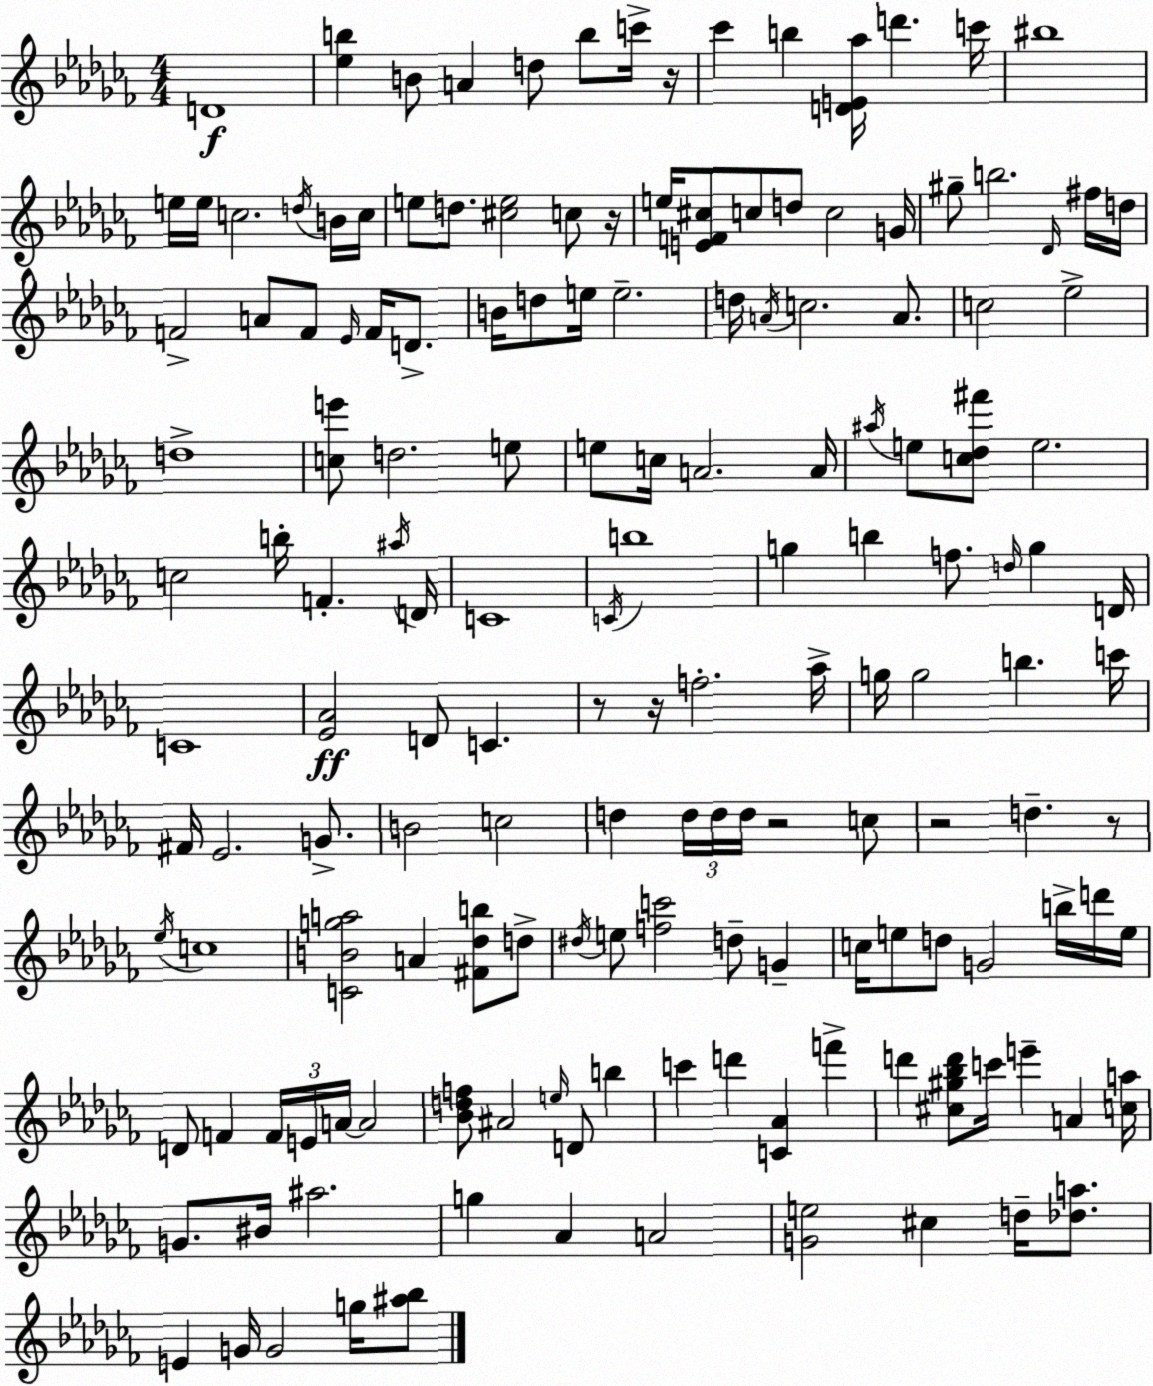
X:1
T:
M:4/4
L:1/8
K:Abm
!f!=D8 | [e=b]2 =B =A2 =d =b !accent!=c'/2 z/2 | c'2 =b2 [=D=Ea]/2 =d'3 =c'/2 | ^b8 |
=e/2 =e/2 =c6 {/=d/2} =B/2 =c/2 | =e =d3/2 [^c=e]4 =c z/2 | =e/2 [=E=F^c] =c =d =c4 =G/2 | !tenuto!^g =b6 {D/2} ^f/2 =d/2 |
!accent!=F4 =A =F {E/2} =F/2 !accent!=D3/2 | =B/2 =d =e/2 !tenuto!=e6 | =d/2 {/=A/2} =c6 =A3/2 | =c4 !accent!e4 |
!accent!=d8 | [=c=e'] =d6 =e | =e =c/2 =A6 =A/2 | {/^a/2} =e [=cd^f'] =e6 |
=c4 .=b/2 .=F3 {/^a/2} =D/2 | =C8 | {/=C/2} =b8 | =g2 =b2 =f3/2 {=d/2} =g2 =D/2 |
=C8 | !ff![EA]4 =D =C3 | z z/2 .=f6 !accent!a/2 | =g/2 =g4 =b3 =c'/2 |
^F/2 E6 !accent!=G3/2 | =B4 =c4 | =d2 (3=d/2 =d/2 =d/2 z4 =c | z4 !tenuto!=d3 z |
{/e/2} =c8 | [=C=B=g=a]4 =A2 [^Fd=b] !accent!=d | {/^d/2} =e [=f=c']4 !tenuto!=d !tenuto!=G2 | =c/2 =e =d =G4 !accent!=b/2 =d'/2 =e/2 |
=D =F2 (3=F/2 =E/2 =A/2- =A4 | [B=d=f] ^A4 {=e/2} =D =b2 | =c'2 =d'2 [=CA]2 !accent!=f'2 | =d'2 [^c^gb=d'] =c'/2 !tenuto!=e'2 =A2 [=c=a]/2 |
=G3/2 ^B/2 ^a6 | =g2 A2 =A4 | [=G=e]4 ^c2 !tenuto!=d/2 [_d=a]3/2 | =E2 =G/2 =G4 =g/2 [^ab] |]